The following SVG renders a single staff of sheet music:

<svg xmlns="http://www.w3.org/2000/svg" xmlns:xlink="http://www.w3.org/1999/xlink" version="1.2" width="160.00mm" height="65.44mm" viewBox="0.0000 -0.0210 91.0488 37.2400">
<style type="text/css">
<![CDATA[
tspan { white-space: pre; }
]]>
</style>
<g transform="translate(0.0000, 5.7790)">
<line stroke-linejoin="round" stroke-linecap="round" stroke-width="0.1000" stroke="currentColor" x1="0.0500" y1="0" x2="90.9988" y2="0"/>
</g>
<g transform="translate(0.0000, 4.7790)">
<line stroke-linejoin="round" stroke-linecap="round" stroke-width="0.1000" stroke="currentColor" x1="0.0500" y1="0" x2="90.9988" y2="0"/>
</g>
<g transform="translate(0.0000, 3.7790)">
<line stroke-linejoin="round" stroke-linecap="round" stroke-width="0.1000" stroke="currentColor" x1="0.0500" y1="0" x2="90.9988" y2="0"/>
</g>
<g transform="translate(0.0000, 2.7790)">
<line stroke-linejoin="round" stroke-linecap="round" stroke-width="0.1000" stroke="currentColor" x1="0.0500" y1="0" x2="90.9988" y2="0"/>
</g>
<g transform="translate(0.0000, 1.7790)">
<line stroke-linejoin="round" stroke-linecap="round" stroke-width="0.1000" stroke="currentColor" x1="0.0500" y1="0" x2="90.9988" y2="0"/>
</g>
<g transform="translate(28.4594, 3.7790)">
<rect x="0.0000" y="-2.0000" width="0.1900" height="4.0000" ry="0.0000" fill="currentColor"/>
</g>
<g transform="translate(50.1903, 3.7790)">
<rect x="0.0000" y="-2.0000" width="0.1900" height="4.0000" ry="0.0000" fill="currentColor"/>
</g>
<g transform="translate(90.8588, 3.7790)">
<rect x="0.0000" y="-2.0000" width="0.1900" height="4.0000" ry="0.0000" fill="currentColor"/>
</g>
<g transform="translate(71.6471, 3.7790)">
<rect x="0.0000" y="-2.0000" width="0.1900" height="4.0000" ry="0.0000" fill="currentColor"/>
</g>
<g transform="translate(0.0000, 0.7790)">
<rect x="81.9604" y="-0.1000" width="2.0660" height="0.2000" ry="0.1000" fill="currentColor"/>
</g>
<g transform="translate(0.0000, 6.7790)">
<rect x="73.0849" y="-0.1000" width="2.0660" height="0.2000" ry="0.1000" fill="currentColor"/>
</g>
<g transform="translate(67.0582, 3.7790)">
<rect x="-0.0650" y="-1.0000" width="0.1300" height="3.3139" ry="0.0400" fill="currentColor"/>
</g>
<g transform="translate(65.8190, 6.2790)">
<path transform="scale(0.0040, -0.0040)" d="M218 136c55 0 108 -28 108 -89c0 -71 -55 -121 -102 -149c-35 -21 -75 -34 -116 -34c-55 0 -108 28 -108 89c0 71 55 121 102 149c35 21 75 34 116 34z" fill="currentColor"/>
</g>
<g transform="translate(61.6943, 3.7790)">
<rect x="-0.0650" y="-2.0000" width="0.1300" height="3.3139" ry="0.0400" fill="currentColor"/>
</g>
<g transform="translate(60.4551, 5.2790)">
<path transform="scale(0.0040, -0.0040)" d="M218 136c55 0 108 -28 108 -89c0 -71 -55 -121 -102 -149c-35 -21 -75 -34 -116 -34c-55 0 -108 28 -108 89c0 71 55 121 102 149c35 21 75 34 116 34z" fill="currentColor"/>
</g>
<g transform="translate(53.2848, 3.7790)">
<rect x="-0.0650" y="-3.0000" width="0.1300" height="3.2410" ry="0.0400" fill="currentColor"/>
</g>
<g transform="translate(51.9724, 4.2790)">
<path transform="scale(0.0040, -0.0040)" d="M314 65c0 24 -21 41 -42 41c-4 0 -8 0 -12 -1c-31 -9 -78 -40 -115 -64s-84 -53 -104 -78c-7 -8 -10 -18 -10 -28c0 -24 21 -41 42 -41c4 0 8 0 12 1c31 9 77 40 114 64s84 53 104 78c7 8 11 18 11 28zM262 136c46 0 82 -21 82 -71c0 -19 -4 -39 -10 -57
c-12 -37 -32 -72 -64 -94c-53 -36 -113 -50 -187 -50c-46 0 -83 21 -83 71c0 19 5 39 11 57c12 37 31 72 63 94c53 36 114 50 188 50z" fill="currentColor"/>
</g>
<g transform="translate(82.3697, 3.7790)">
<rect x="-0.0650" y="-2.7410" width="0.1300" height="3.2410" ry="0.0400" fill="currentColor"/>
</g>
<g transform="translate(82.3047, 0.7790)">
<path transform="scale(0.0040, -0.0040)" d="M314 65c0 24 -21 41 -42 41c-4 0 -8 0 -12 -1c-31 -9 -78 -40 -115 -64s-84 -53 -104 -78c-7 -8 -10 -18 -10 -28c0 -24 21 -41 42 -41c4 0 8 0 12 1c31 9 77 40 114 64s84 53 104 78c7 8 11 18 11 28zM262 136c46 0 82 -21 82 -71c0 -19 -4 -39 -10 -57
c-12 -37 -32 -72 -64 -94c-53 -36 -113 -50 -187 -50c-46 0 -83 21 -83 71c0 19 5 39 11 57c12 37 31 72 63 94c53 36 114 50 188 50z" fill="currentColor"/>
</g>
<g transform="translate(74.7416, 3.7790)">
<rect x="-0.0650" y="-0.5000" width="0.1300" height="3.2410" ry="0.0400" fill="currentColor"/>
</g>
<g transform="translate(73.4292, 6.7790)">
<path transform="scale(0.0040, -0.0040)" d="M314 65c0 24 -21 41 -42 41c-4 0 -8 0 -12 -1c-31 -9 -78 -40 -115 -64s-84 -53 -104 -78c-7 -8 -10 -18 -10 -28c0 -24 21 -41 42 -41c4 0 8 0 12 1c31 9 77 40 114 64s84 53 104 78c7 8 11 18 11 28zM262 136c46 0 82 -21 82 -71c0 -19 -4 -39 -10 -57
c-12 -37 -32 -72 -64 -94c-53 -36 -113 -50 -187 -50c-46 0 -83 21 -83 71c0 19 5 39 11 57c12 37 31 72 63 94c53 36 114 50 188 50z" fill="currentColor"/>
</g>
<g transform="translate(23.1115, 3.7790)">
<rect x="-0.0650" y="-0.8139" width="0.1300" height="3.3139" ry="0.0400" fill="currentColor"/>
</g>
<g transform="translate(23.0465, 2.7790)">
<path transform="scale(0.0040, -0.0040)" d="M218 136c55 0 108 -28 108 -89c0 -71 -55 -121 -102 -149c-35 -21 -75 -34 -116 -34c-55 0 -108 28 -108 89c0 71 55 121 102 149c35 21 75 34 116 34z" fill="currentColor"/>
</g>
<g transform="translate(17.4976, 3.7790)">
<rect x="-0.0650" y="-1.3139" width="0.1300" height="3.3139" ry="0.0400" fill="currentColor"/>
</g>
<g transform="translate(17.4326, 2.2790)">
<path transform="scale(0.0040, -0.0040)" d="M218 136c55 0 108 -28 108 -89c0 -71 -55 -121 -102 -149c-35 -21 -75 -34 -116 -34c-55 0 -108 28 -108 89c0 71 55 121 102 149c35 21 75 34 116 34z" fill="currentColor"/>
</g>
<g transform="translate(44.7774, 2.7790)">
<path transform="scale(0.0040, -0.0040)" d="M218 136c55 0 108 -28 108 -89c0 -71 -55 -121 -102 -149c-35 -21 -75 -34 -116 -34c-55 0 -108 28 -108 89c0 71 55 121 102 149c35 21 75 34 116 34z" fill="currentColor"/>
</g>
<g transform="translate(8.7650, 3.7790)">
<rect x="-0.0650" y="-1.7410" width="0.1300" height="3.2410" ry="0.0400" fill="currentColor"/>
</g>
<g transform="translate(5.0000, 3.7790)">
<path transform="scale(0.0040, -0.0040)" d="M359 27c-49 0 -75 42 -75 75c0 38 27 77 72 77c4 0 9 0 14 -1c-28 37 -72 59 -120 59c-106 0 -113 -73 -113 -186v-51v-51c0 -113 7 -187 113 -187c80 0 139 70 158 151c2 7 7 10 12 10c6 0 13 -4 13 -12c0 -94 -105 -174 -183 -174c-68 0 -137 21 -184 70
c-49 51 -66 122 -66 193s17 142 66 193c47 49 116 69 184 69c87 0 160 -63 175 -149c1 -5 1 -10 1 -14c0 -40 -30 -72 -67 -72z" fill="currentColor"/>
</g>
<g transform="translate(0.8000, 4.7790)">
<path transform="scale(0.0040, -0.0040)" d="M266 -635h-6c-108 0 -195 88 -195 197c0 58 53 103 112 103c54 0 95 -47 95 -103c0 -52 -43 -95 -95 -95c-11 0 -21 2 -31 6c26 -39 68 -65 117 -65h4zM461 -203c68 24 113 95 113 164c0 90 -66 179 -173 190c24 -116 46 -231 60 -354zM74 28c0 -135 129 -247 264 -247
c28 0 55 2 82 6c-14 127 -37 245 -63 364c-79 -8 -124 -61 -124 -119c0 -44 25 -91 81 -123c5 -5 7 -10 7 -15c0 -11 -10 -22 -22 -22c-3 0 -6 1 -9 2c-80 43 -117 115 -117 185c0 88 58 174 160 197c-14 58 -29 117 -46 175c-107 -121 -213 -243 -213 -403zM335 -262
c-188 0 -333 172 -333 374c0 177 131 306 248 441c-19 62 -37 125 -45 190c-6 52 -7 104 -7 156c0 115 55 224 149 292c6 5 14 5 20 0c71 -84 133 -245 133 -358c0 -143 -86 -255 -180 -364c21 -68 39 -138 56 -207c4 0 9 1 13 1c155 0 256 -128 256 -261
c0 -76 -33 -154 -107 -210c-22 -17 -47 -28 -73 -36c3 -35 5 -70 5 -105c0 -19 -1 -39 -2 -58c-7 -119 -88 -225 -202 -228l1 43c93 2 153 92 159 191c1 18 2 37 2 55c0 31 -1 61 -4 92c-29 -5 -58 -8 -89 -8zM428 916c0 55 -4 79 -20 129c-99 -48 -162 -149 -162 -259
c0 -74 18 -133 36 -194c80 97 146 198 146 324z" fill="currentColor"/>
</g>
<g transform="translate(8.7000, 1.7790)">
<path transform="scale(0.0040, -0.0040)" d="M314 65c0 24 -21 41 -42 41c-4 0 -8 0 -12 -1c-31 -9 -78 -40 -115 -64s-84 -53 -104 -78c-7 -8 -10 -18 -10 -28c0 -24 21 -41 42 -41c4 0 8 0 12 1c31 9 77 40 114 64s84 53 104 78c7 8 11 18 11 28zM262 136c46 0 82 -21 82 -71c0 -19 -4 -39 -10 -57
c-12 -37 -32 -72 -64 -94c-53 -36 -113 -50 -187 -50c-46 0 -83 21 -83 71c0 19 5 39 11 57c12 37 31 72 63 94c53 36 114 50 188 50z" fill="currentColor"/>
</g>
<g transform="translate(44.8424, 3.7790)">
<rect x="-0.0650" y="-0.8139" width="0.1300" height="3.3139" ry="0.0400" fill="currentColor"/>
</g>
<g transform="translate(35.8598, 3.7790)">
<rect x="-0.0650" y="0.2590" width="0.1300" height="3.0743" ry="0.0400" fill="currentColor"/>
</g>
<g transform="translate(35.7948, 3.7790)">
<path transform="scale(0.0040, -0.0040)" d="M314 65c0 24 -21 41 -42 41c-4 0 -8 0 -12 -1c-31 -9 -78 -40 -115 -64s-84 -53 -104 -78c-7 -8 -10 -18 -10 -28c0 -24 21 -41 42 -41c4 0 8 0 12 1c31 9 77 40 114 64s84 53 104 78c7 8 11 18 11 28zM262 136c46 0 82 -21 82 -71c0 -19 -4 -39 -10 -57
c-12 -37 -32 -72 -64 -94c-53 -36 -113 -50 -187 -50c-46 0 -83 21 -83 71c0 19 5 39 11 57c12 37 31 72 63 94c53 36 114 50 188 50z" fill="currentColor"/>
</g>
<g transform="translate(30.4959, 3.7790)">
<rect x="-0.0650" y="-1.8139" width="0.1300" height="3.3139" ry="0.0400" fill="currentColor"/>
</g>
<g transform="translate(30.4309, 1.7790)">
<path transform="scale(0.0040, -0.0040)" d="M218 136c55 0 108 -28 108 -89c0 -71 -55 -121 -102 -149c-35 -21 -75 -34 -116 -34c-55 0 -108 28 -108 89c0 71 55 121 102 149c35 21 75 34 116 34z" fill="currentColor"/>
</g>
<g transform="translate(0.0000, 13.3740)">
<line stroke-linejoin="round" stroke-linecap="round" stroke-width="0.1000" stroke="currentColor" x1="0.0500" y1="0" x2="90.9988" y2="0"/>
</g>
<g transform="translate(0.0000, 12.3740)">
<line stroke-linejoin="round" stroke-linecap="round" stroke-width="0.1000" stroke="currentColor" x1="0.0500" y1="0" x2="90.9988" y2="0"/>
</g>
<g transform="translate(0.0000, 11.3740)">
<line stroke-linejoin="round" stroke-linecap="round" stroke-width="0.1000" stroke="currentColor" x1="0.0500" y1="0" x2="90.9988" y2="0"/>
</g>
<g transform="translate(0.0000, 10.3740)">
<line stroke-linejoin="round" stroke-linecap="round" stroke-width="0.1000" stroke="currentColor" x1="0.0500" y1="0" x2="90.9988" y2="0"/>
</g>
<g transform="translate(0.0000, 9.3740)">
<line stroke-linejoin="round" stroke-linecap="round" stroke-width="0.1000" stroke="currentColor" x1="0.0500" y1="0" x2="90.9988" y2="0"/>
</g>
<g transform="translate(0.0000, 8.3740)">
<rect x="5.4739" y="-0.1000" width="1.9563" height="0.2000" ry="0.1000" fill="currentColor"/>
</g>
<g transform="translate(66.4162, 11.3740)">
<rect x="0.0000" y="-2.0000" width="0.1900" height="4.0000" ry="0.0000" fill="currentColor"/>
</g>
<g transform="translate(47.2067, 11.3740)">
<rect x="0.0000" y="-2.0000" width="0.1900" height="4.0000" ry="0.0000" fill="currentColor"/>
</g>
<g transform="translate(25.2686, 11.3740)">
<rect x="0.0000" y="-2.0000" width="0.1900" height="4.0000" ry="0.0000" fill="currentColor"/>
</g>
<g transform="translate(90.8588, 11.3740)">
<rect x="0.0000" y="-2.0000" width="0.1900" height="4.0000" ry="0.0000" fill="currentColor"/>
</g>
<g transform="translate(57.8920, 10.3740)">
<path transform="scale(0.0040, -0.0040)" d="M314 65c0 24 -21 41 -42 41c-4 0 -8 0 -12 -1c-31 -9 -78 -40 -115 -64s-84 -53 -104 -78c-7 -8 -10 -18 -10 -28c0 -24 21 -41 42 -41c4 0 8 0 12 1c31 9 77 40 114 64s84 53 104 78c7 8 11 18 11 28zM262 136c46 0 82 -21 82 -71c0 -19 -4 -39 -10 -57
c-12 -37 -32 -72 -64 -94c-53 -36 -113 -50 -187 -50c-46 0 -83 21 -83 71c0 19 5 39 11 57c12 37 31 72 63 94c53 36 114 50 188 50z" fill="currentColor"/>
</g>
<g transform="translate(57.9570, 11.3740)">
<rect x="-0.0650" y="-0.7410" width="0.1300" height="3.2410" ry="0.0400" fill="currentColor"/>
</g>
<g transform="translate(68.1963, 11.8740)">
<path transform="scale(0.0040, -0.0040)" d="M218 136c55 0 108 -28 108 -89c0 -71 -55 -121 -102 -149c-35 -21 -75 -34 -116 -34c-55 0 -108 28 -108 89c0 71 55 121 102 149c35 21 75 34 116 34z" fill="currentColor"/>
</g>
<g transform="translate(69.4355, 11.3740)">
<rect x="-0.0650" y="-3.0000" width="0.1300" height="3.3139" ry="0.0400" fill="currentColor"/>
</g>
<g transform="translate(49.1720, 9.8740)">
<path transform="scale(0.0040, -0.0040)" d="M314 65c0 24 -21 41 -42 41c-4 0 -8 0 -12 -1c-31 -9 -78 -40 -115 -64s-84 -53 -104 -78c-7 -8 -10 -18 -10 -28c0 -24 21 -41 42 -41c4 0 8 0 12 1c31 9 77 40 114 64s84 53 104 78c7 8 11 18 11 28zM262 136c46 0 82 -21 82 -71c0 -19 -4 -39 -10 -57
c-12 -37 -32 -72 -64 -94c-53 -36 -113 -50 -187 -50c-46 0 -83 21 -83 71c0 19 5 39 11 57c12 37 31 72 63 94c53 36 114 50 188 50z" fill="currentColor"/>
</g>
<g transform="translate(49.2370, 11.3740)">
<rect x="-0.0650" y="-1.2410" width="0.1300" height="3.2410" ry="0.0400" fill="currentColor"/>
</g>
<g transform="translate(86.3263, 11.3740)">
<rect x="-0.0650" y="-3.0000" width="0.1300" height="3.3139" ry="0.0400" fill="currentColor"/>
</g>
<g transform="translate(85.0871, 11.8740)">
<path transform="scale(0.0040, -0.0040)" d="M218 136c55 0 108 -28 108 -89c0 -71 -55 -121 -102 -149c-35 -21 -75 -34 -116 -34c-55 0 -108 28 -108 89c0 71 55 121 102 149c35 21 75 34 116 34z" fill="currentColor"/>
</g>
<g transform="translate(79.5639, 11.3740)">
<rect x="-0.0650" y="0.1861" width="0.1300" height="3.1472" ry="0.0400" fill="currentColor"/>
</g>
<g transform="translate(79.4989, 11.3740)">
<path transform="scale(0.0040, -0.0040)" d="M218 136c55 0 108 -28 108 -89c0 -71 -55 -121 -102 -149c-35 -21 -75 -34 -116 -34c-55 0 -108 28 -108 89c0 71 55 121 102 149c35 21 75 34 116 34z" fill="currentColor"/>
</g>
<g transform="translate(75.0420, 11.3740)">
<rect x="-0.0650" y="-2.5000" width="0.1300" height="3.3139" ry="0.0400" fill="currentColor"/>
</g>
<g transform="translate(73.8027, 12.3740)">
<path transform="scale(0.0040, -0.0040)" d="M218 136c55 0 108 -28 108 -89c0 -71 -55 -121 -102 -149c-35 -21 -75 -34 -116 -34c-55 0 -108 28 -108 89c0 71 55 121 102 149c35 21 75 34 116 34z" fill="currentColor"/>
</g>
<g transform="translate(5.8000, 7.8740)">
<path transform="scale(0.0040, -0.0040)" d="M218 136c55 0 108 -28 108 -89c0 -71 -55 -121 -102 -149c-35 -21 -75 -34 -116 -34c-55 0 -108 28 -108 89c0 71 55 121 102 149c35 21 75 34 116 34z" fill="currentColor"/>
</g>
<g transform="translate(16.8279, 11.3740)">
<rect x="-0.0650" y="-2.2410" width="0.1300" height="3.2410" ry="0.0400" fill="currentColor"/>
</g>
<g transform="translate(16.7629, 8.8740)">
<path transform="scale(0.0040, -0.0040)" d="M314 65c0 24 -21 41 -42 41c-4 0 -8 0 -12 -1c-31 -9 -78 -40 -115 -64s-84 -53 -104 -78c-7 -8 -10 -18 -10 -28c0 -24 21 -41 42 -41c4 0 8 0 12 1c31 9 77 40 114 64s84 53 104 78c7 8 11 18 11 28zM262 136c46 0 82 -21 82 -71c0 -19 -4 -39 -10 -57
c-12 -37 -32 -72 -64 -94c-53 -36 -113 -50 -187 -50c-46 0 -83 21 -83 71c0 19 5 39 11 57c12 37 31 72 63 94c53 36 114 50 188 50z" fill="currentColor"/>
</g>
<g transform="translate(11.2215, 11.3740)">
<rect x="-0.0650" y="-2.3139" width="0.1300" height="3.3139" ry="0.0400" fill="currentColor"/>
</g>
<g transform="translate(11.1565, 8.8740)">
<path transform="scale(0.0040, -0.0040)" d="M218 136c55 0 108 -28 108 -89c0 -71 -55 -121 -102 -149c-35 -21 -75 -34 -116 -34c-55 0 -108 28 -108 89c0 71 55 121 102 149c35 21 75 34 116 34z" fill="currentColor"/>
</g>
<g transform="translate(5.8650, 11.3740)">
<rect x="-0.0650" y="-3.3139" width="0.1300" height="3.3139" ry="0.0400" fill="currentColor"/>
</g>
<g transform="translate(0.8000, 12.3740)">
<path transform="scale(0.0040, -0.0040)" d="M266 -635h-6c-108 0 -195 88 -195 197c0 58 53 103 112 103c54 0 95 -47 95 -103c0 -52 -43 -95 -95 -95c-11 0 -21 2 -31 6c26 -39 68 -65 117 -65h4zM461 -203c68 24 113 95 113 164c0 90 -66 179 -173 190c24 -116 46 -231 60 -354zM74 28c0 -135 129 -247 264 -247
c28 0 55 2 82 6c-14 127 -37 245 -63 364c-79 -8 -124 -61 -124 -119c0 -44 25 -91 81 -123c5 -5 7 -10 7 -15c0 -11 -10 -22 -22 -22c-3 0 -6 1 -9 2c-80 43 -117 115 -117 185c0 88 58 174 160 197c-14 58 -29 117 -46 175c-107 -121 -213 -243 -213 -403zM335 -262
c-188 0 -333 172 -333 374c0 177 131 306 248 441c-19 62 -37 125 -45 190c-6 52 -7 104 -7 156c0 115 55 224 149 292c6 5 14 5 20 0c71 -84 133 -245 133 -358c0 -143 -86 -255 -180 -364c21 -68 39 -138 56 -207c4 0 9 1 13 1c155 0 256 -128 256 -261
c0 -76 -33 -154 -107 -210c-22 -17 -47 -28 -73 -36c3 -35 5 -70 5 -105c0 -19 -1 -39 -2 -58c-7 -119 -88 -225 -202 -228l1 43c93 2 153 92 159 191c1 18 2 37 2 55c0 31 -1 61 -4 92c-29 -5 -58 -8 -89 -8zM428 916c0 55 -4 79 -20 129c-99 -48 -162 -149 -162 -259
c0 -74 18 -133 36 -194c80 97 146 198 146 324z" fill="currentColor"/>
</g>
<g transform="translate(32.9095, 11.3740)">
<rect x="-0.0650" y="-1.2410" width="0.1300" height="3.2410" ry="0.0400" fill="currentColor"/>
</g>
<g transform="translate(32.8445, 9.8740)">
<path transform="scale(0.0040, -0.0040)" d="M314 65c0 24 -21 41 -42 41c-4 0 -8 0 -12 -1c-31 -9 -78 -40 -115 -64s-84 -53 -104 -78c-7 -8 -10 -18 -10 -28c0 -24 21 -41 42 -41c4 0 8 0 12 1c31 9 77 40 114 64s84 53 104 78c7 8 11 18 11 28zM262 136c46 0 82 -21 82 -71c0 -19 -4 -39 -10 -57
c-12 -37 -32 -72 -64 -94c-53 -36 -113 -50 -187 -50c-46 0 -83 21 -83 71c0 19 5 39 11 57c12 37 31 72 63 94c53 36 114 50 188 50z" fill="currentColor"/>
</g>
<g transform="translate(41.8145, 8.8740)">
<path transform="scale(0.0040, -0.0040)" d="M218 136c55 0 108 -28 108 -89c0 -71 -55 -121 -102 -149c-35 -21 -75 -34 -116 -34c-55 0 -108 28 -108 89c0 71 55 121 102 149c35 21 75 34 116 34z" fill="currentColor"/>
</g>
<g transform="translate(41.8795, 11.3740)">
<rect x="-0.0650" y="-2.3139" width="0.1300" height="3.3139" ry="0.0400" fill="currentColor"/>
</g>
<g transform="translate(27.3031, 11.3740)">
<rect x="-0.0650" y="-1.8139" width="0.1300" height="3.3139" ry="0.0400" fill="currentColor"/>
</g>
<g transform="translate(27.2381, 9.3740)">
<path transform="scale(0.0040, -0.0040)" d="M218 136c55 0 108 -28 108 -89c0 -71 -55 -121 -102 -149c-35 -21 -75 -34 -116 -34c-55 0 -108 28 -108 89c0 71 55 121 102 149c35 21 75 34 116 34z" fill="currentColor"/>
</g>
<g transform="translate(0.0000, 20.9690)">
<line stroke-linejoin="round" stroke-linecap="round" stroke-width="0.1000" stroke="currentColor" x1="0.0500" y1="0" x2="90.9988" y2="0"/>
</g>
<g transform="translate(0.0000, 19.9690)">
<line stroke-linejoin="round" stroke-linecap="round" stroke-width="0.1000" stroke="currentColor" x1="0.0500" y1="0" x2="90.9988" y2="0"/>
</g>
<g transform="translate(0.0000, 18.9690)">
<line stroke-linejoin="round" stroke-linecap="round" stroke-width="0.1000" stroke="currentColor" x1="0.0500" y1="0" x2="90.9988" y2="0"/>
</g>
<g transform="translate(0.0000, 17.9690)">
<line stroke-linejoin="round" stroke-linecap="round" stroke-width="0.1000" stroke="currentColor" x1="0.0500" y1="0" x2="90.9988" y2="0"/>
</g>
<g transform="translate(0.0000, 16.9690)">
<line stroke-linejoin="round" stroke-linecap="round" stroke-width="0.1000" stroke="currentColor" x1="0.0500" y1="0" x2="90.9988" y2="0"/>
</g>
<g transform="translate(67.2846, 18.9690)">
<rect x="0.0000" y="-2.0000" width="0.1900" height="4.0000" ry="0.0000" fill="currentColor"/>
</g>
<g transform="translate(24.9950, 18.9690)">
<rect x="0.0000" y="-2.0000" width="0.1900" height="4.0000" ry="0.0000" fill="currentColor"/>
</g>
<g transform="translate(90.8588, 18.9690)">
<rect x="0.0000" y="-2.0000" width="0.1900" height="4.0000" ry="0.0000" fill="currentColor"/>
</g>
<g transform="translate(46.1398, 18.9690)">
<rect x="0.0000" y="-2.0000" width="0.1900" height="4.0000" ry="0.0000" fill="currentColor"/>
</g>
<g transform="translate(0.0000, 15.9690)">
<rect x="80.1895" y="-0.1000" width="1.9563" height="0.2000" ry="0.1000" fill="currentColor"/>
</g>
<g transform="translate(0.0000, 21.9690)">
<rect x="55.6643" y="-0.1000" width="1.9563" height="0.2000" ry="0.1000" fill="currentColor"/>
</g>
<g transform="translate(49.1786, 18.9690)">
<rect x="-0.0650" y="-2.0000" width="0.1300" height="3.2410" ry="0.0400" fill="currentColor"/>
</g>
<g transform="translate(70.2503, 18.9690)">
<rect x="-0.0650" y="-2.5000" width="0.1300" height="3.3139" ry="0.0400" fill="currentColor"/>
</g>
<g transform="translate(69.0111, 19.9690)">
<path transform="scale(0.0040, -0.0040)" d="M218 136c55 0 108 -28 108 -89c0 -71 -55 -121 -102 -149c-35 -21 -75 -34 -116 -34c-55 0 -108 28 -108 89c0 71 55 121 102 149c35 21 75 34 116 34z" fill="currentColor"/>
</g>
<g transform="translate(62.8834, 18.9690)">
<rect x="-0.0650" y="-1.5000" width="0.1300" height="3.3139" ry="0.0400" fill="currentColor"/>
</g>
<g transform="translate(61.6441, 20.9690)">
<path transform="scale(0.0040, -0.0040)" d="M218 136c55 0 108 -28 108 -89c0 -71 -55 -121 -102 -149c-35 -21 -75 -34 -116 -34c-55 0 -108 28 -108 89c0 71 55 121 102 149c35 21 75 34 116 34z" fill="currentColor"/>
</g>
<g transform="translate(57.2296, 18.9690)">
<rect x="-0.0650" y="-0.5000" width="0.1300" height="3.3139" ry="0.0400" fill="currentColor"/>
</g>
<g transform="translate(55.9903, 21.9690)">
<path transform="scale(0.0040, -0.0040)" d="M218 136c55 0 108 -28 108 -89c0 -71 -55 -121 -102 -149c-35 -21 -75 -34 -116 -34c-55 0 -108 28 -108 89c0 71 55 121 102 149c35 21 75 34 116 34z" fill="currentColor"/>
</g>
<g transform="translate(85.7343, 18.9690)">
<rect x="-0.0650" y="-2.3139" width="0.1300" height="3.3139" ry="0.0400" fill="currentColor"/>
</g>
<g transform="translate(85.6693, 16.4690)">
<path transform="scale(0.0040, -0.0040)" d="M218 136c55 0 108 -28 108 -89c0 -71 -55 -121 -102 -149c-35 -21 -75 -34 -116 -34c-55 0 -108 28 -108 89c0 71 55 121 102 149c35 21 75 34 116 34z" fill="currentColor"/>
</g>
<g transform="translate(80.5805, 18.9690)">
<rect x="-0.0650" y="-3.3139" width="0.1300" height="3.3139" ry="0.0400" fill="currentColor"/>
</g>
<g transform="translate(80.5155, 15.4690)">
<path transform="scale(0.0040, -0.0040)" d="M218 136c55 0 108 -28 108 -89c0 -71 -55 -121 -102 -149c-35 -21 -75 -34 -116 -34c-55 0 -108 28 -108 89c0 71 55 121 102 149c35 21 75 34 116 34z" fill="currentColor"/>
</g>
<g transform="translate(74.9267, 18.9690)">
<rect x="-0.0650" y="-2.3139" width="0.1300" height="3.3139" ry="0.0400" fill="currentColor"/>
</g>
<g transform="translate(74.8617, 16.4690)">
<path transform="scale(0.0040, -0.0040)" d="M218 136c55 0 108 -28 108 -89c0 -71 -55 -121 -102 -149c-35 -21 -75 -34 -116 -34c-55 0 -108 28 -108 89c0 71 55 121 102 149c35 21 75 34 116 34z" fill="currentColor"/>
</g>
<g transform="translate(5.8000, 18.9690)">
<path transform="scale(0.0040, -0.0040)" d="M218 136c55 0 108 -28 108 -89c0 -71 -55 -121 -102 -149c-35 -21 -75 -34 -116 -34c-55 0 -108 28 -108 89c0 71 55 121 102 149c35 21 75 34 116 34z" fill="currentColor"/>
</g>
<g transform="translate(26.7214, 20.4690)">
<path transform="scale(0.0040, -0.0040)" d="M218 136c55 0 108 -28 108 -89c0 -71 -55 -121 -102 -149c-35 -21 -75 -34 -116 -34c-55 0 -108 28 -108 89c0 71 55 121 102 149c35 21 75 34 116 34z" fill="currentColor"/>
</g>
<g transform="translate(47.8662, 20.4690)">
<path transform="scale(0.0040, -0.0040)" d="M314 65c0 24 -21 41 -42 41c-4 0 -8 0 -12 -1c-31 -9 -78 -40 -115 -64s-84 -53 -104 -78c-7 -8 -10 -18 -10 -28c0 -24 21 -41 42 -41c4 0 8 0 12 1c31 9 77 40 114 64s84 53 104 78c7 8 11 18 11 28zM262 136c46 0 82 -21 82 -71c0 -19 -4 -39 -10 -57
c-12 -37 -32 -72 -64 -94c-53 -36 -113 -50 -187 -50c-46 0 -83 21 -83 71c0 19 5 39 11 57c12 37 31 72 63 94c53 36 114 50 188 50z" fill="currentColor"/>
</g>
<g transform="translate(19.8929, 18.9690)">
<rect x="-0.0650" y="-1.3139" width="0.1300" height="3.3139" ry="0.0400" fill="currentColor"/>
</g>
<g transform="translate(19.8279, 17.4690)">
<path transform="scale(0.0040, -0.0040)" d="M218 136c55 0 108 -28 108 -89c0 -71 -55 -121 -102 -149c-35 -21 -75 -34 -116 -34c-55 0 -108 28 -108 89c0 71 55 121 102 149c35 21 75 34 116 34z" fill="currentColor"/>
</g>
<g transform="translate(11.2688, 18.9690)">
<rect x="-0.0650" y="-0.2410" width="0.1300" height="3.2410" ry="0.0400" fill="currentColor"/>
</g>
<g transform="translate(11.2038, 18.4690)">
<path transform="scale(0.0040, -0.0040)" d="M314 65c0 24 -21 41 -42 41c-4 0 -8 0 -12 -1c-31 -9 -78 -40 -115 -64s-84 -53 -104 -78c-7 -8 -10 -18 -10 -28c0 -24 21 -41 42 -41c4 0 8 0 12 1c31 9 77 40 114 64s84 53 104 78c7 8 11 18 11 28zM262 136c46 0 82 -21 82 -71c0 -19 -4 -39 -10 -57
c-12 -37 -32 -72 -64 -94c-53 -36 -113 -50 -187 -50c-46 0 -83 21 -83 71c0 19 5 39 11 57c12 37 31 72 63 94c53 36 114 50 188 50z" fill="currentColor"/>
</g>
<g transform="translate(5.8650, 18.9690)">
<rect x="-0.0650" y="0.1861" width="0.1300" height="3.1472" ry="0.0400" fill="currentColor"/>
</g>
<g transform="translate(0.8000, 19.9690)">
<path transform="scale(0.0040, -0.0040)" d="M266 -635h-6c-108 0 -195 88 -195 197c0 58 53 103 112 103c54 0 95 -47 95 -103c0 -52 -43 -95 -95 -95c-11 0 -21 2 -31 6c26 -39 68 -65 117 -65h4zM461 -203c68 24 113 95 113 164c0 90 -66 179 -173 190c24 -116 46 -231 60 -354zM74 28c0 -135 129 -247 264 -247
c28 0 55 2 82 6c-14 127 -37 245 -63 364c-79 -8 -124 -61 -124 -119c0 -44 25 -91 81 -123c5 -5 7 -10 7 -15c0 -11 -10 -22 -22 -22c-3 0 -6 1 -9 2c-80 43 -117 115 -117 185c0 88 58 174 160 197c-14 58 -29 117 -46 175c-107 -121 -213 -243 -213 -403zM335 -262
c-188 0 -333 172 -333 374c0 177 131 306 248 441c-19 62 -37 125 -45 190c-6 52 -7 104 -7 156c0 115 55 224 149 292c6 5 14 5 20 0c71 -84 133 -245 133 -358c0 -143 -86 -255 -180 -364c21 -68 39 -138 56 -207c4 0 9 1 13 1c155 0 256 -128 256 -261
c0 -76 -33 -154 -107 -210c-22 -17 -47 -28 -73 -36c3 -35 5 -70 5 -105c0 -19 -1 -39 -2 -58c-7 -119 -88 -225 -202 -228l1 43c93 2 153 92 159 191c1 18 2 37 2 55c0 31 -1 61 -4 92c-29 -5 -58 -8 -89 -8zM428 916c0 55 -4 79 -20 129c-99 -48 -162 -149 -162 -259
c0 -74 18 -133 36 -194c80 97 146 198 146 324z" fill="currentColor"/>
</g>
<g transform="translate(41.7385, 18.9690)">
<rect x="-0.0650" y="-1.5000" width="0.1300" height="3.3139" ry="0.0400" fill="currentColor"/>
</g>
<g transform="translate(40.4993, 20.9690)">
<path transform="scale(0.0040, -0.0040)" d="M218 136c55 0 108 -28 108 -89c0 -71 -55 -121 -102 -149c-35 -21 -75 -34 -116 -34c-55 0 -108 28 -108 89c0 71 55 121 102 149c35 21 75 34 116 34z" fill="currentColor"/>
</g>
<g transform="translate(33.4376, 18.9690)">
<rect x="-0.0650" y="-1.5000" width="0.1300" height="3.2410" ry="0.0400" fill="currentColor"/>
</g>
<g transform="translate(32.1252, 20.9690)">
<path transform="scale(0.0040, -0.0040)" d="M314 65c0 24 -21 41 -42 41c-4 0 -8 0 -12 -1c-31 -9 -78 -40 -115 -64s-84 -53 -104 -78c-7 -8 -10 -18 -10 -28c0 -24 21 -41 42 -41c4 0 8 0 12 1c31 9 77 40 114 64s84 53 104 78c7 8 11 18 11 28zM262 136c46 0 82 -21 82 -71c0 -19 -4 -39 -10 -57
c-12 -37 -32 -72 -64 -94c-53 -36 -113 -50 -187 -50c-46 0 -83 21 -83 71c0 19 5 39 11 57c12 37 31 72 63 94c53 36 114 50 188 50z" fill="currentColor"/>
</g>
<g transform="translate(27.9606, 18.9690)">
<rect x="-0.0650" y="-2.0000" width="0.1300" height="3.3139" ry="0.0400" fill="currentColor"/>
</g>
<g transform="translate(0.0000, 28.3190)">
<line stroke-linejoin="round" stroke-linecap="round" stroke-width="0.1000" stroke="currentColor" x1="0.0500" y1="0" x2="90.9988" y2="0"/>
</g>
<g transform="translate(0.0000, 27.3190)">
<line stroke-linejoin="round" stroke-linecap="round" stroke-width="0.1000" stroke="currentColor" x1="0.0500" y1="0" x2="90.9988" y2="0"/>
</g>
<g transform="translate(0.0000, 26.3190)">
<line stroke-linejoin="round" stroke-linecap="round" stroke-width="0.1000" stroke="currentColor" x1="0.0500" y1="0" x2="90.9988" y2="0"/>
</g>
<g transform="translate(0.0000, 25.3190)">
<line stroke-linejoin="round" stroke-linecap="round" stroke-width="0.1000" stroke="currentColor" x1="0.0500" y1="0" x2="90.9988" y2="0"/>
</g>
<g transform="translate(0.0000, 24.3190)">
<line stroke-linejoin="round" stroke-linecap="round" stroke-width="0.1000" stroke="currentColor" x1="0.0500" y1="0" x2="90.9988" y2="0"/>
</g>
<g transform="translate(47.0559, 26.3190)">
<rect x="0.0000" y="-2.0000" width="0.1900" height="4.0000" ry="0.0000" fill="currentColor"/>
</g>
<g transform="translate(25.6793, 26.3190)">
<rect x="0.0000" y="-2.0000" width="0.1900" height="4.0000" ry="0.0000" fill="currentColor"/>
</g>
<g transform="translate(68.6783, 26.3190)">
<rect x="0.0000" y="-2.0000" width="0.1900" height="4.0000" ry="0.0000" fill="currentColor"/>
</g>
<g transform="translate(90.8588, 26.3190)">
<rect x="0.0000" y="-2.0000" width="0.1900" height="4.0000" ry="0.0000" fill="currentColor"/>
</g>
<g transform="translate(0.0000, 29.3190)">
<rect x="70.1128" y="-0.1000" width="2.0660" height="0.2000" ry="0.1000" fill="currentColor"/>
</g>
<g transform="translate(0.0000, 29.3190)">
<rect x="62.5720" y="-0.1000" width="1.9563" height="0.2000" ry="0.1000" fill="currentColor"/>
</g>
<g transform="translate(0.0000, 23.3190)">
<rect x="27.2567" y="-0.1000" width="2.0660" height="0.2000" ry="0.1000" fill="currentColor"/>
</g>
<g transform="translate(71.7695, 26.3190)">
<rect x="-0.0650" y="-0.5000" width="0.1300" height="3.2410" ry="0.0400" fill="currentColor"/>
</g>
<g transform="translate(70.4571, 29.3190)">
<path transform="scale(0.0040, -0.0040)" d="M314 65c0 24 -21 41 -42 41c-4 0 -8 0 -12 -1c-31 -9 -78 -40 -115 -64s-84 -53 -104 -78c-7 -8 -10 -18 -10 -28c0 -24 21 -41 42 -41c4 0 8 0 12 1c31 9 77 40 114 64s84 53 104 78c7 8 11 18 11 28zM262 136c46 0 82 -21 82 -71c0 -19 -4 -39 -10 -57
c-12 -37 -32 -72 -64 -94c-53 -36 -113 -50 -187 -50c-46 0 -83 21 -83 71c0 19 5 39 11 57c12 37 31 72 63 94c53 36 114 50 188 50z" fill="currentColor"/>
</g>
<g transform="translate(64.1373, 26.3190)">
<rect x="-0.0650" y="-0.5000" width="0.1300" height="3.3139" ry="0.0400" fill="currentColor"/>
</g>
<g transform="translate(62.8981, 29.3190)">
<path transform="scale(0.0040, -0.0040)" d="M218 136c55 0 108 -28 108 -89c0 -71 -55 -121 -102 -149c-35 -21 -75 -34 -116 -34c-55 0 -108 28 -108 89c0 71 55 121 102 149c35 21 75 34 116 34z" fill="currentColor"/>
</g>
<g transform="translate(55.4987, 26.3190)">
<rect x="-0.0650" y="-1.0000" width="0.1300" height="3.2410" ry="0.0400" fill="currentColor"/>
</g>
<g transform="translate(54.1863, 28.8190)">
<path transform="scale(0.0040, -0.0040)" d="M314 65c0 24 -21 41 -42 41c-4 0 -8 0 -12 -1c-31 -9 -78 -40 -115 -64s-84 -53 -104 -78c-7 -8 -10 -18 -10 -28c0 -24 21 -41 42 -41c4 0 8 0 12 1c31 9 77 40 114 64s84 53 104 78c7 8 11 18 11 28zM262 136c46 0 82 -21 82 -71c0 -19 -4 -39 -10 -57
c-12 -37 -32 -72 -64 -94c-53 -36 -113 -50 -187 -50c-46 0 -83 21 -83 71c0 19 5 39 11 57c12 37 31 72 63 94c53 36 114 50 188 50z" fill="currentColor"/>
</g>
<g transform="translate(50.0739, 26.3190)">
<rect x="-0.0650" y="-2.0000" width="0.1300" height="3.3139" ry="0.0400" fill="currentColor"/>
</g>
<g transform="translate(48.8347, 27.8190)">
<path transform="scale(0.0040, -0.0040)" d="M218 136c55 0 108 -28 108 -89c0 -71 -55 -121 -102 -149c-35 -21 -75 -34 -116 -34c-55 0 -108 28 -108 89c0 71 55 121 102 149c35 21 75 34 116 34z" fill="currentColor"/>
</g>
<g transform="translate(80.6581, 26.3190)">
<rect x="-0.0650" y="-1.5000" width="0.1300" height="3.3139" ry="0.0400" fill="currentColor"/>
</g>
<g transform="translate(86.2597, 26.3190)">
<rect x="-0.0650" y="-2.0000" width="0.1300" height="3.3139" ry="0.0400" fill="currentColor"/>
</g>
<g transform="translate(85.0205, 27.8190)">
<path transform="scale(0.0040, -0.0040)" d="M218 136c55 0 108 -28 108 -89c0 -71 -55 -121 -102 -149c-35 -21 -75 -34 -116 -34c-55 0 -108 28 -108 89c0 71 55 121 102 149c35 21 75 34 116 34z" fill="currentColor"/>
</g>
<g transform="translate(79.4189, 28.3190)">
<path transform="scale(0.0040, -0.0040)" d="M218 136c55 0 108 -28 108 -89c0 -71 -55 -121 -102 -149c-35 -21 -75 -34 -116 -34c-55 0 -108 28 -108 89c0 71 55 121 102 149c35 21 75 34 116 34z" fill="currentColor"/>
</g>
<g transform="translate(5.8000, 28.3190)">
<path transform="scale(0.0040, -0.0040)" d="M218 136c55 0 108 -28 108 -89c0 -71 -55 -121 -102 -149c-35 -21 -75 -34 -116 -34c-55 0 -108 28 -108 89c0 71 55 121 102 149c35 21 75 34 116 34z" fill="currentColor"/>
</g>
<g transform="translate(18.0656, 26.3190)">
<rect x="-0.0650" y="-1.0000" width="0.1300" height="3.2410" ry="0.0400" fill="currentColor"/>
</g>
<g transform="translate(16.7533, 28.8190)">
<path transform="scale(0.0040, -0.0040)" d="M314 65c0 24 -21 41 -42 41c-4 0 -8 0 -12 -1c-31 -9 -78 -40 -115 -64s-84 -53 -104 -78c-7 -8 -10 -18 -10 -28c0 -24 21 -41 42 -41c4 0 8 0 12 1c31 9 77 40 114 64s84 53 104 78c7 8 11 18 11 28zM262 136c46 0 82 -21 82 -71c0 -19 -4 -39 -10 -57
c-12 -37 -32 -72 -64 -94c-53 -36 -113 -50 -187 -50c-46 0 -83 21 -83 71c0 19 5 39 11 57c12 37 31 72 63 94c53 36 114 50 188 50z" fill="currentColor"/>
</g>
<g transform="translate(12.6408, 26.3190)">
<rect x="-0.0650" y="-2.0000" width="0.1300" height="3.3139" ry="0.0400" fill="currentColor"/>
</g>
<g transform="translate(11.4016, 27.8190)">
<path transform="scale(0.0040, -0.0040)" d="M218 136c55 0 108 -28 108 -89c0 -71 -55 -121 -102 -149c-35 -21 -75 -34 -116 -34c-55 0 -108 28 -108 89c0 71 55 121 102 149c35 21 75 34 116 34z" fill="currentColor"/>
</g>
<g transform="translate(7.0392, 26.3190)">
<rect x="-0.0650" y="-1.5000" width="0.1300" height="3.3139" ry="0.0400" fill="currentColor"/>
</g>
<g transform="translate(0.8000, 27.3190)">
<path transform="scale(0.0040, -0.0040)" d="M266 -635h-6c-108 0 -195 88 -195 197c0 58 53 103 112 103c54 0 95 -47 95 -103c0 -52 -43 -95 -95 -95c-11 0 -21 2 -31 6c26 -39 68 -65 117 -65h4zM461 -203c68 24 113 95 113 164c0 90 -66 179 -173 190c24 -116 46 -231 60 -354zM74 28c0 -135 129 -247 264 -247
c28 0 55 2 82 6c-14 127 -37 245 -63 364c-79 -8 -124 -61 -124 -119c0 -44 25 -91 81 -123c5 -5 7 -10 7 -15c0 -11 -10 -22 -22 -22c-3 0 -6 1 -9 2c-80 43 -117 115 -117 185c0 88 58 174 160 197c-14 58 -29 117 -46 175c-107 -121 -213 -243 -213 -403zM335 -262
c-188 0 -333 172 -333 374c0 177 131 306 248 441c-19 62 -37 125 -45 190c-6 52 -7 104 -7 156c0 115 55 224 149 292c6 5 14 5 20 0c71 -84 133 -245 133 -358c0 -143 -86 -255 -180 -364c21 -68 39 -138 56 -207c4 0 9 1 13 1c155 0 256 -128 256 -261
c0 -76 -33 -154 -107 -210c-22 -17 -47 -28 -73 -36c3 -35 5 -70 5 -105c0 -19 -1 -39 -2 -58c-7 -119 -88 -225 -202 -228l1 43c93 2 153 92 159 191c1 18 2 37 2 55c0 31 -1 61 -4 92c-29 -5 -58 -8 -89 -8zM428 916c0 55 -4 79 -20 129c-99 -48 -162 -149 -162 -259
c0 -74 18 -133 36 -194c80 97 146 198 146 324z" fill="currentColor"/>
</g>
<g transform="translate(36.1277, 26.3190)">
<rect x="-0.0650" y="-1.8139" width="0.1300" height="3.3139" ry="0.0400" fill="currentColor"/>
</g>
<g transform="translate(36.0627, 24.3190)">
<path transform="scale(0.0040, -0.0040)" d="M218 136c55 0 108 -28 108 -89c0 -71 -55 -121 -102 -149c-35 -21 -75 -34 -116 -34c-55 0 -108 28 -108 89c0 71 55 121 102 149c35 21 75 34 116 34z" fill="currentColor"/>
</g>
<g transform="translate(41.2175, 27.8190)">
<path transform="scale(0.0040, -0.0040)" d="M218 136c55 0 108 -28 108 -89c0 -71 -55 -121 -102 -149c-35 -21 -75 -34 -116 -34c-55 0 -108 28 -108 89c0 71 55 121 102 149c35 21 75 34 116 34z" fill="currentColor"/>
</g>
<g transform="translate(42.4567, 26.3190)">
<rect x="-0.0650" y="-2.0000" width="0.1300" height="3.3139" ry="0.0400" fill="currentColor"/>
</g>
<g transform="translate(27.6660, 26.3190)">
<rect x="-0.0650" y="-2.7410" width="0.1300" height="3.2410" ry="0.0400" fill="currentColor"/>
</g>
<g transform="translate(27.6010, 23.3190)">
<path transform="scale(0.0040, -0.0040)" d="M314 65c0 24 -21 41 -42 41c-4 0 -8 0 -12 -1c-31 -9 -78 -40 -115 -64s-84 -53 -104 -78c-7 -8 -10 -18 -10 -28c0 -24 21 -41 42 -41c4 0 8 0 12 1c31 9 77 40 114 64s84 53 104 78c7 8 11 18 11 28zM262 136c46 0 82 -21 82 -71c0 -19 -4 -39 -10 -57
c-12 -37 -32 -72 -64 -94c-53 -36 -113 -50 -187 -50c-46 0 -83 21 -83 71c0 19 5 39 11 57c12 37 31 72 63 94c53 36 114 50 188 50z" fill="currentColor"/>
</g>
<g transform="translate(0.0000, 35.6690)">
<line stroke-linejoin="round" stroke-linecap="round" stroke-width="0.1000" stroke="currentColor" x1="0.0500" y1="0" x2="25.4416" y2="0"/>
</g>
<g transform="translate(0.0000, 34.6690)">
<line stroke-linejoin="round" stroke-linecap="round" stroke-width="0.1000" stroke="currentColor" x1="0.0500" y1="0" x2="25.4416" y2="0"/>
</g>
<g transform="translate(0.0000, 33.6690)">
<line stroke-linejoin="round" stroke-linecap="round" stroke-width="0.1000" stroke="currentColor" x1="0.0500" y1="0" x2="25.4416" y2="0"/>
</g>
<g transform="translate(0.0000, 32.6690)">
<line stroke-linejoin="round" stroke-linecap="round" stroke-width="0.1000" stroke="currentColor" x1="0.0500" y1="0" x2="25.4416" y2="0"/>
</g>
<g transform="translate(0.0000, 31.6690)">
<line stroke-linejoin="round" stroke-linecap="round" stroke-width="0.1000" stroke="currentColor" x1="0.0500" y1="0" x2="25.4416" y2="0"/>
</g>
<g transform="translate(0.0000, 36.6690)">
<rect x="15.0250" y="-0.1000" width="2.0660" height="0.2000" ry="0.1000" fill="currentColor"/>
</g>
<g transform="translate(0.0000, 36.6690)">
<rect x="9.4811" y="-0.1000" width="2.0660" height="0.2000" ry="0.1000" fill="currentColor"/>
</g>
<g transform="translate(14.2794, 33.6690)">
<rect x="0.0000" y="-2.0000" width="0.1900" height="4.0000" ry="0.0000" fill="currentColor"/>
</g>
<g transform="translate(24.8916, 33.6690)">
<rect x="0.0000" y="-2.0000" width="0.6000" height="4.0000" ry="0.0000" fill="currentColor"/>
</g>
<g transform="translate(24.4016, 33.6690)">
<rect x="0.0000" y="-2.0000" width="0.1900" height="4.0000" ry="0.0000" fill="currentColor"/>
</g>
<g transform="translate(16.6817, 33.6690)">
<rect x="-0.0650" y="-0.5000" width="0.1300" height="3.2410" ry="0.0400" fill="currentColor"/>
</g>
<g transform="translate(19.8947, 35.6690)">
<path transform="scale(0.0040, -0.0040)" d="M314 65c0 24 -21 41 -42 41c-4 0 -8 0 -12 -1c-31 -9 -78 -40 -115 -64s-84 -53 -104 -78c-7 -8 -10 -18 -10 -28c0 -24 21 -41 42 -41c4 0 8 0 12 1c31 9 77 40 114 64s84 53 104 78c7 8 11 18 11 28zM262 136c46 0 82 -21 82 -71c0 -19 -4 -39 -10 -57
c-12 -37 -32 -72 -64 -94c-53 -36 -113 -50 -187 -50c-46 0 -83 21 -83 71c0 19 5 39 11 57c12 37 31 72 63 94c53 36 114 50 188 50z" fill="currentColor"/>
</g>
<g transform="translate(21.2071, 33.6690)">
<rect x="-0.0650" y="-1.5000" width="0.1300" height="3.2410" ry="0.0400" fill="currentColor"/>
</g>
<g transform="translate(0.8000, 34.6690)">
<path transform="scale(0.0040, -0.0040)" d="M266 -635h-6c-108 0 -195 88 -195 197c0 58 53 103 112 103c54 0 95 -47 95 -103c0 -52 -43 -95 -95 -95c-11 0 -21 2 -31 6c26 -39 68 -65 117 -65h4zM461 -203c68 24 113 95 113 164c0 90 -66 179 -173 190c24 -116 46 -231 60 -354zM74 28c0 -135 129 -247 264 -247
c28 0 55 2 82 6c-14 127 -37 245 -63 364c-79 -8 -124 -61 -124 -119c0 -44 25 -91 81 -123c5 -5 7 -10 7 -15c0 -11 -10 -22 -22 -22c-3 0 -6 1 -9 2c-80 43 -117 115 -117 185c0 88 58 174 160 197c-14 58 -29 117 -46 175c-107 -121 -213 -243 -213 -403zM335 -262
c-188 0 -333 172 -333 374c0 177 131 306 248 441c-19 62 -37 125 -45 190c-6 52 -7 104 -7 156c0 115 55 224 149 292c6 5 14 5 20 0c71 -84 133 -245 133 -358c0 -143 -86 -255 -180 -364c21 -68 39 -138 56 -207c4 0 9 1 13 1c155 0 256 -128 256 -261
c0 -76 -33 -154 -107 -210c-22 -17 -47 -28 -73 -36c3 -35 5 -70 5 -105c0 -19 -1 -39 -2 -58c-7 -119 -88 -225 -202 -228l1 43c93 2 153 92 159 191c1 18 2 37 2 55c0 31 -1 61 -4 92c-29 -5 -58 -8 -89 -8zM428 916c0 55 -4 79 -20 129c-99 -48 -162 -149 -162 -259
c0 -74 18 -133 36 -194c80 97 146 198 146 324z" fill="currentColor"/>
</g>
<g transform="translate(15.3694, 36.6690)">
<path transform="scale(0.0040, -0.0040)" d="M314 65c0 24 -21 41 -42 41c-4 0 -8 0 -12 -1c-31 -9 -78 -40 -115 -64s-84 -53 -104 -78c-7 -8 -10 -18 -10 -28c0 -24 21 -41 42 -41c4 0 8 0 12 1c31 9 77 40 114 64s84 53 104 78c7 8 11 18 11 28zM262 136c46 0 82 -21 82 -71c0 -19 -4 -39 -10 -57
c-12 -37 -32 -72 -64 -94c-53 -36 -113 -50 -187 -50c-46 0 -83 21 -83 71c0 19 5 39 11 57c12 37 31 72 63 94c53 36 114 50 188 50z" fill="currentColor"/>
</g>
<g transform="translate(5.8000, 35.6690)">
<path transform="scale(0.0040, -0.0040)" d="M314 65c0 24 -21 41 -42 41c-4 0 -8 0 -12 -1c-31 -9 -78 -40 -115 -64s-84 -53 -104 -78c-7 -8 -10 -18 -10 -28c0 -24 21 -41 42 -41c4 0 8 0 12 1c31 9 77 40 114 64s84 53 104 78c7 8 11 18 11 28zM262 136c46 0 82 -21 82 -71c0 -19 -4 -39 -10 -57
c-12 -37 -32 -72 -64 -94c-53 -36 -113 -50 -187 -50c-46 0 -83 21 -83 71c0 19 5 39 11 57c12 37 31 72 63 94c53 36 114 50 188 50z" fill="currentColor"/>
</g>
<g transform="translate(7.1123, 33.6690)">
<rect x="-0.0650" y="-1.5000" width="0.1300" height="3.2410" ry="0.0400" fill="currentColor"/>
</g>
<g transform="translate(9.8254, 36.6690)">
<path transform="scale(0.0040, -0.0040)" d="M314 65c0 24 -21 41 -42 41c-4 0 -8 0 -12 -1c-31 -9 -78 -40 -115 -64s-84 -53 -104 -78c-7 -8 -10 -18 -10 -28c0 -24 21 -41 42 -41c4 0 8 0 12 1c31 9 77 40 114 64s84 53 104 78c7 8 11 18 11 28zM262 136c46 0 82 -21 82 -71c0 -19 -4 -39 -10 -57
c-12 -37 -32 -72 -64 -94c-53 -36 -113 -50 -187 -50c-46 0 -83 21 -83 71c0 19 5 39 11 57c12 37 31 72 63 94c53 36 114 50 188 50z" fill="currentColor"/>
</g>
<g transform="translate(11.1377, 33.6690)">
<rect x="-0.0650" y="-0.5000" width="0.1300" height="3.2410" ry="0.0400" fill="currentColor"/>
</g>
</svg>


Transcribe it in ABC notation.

X:1
T:
M:C
L:1/8
K:C
f4 e2 d2 | f2 B4 d2 | A4 F2 D2 | C4 a4 |
b2 g2 g4 | f2 e4 g2 | e4 d4 | A2 G2 B2 A2 |
B2 c4 e2 | F2 E4 E2 | F4 C2 E2 | G2 g2 b2 g2 |
E2 F2 D4 | a4 f2 F2 | F2 D4 C2 | C4 E2 F2 |
E4 C4 | C4 E4 |]